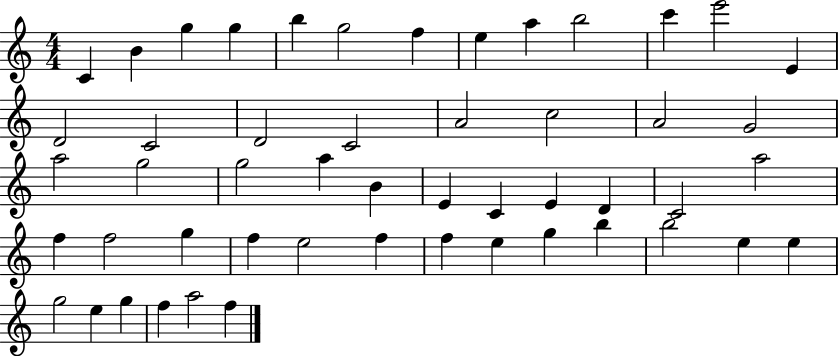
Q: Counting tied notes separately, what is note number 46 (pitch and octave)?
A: G5